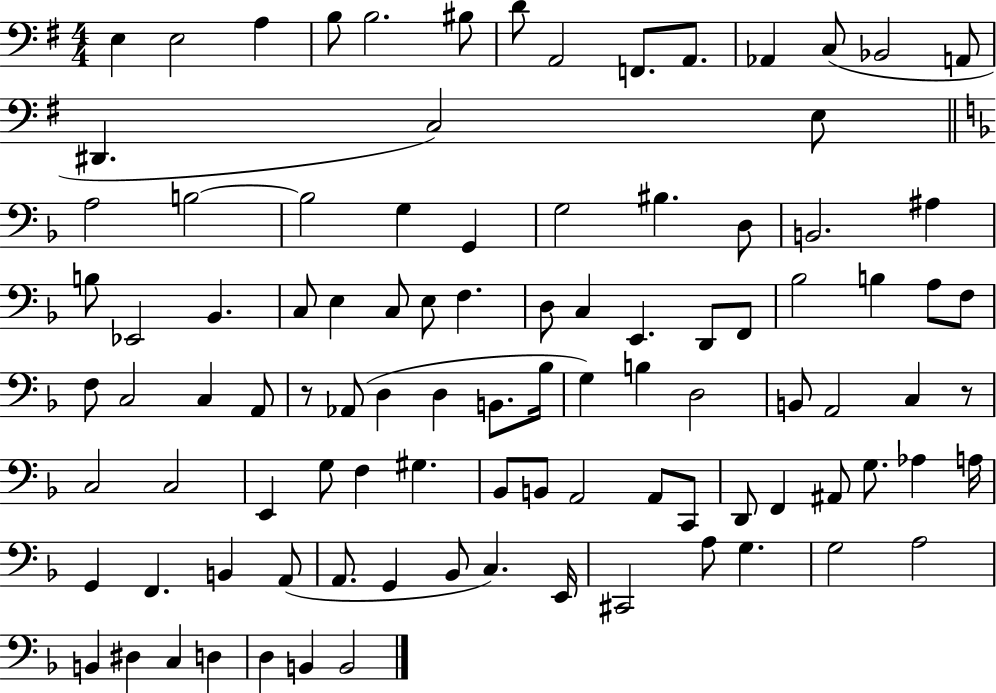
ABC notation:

X:1
T:
M:4/4
L:1/8
K:G clef=bass
E,2 E,4 A,2 | B, B,6 ^B, | D A,,4 =F,,3/2 A,,3/2 | _A,,2 (C, _B,,4 =A,, |
^D,,3 C,4) E, ||
K:Dm clef=bass
A,4 =B,4- | =B,4 G,2 G,,2 | G,4 ^B,3 D, | =B,,6 ^A,2 |
=B, _E,,4 _B,,3 | C, E,2 C, E, F,3 | D, C,2 E,,3 D,, F,, | B,4 =B,2 A, F, |
F, C,4 C,2 A,, | z (_A,, D,2 D,2 =B,,3/2 _B,/2 | G,2) =B,2 D,4 | =B,, A,,4 C,2 z |
C,4 C,4 | E,,2 G, F,2 ^G,3 | B,, =B,, A,,4 A,, C,, | D,, F,,2 ^A,, G,3/2 _A,2 =A,/2 |
G,,2 F,,3 =B,,2 (A,, | A,,3/2 G,,2 B,, C,3) E,,/2 | ^C,,4 A, G,3 | G,4 A,4 |
=B,,2 ^D,2 C,2 =D,2 | D,2 =B,,2 =B,,4 |]